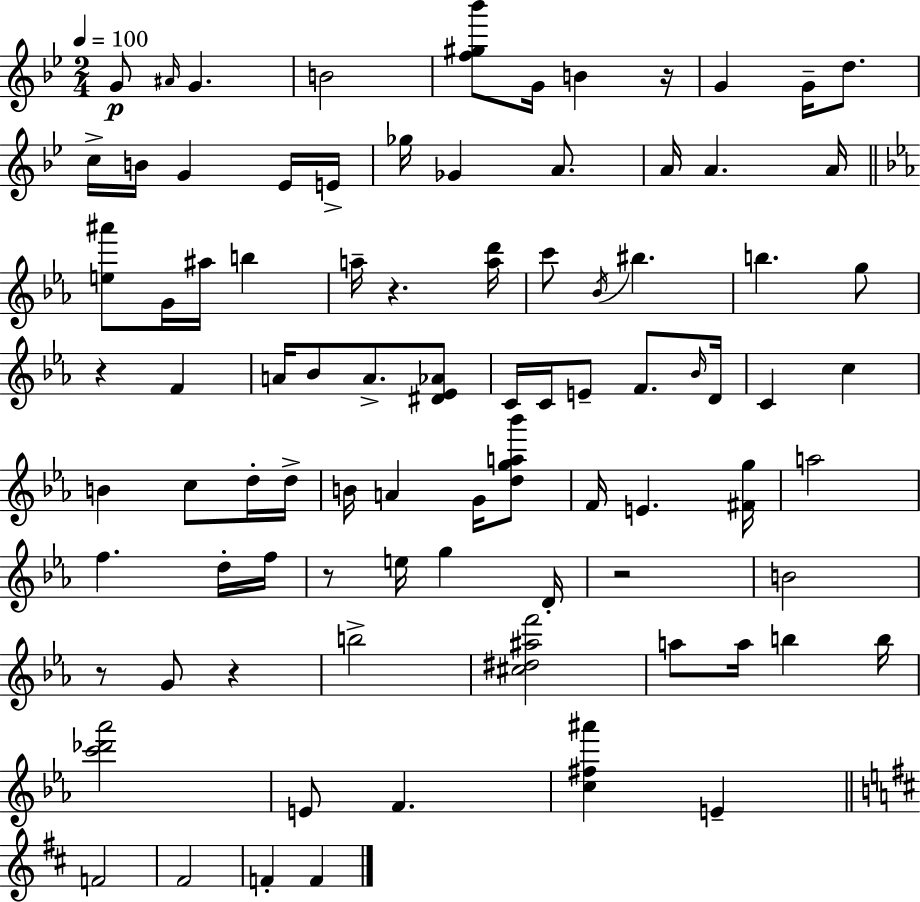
{
  \clef treble
  \numericTimeSignature
  \time 2/4
  \key g \minor
  \tempo 4 = 100
  g'8\p \grace { ais'16 } g'4. | b'2 | <f'' gis'' bes'''>8 g'16 b'4 r16 | g'4 g'16-- d''8. | \break c''16-> b'16 g'4 ees'16 e'16-> | ges''16 ges'4 a'8. | a'16 a'4. a'16 | \bar "||" \break \key c \minor <e'' ais'''>8 g'16 ais''16 b''4 | a''16-- r4. <a'' d'''>16 | c'''8 \acciaccatura { bes'16 } bis''4. | b''4. g''8 | \break r4 f'4 | a'16 bes'8 a'8.-> <dis' ees' aes'>8 | c'16 c'16 e'8-- f'8. \grace { bes'16 } d'16 | c'4 c''4 | \break b'4 c''8 d''16-. d''16-> | b'16 a'4 g'16 <d'' g'' a'' bes'''>8 | f'16 e'4. <fis' g''>16 | a''2 | \break f''4. d''16-. f''16 | r8 e''16 g''4 d'16-. | r2 | b'2 | \break r8 g'8 r4 | b''2-> | <cis'' dis'' ais'' f'''>2 | a''8 a''16 b''4 b''16 | \break <c''' des''' aes'''>2 | e'8 f'4. | <c'' fis'' ais'''>4 e'4-- | \bar "||" \break \key b \minor f'2 | fis'2 | f'4-. f'4 | \bar "|."
}